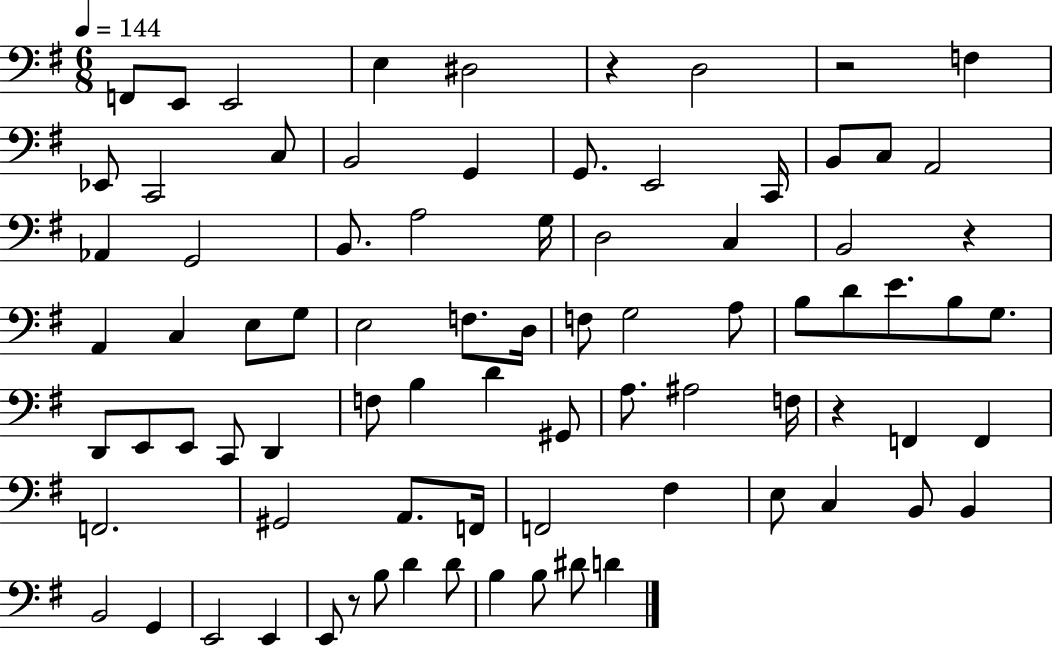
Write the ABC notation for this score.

X:1
T:
M:6/8
L:1/8
Q:1/4=144
K:G clef=bass
=F,, E,, E,,4 | E,2 ^D,4 | z2 D,4 | z4 =F,2 |
_E,, C,,4 C, | B,,4 G,,2 | G,,3/2 E,,4 C,,/2 | B,, C, A,,4 |
_A,,2 G,,4 | B,,3/2 A,4 G,/2 | D,4 C,2 | B,,4 z2 |
A,,2 C,2 E, G, | E,4 =F,3/2 D,/2 | =F, G,4 A, | B, D E3/2 B, G,3/2 |
D,, E,, E,, C,, D,,2 | =F, B,2 D2 ^G,, | A,3/2 ^A,4 =F,/2 | z2 =F,,2 =F,,2 |
=F,,6 | ^G,,4 A,,3/2 =F,,/2 | =F,,4 ^F,2 | E, C,2 B,, B,,2 |
B,,4 G,,2 | E,,4 E,,2 | E,, z B, D2 D | B,2 B, ^D =D2 |]